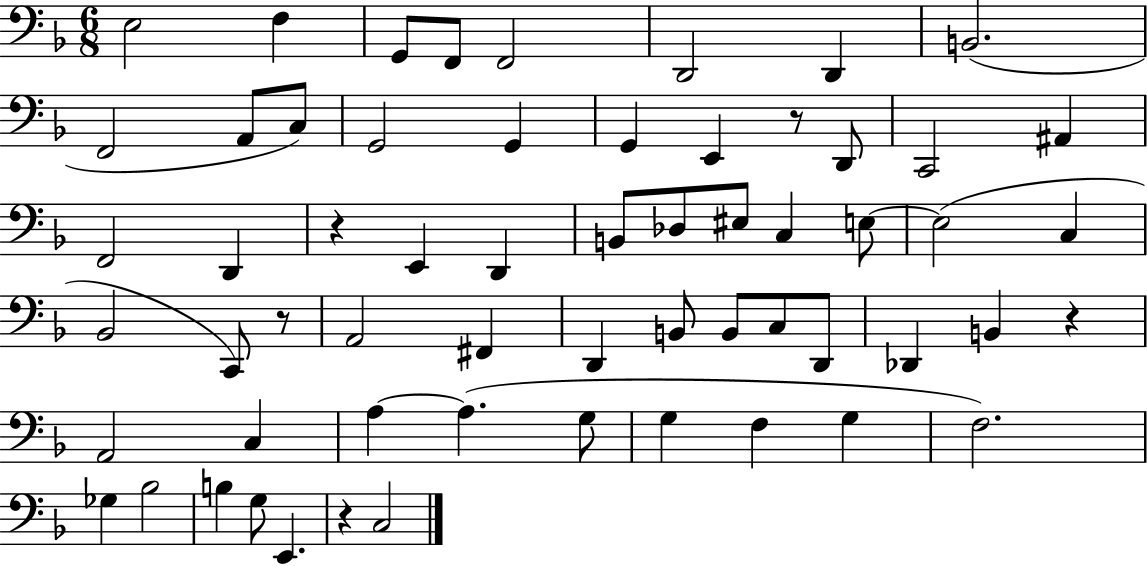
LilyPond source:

{
  \clef bass
  \numericTimeSignature
  \time 6/8
  \key f \major
  e2 f4 | g,8 f,8 f,2 | d,2 d,4 | b,2.( | \break f,2 a,8 c8) | g,2 g,4 | g,4 e,4 r8 d,8 | c,2 ais,4 | \break f,2 d,4 | r4 e,4 d,4 | b,8 des8 eis8 c4 e8~ | e2( c4 | \break bes,2 c,8) r8 | a,2 fis,4 | d,4 b,8 b,8 c8 d,8 | des,4 b,4 r4 | \break a,2 c4 | a4~ a4.( g8 | g4 f4 g4 | f2.) | \break ges4 bes2 | b4 g8 e,4. | r4 c2 | \bar "|."
}